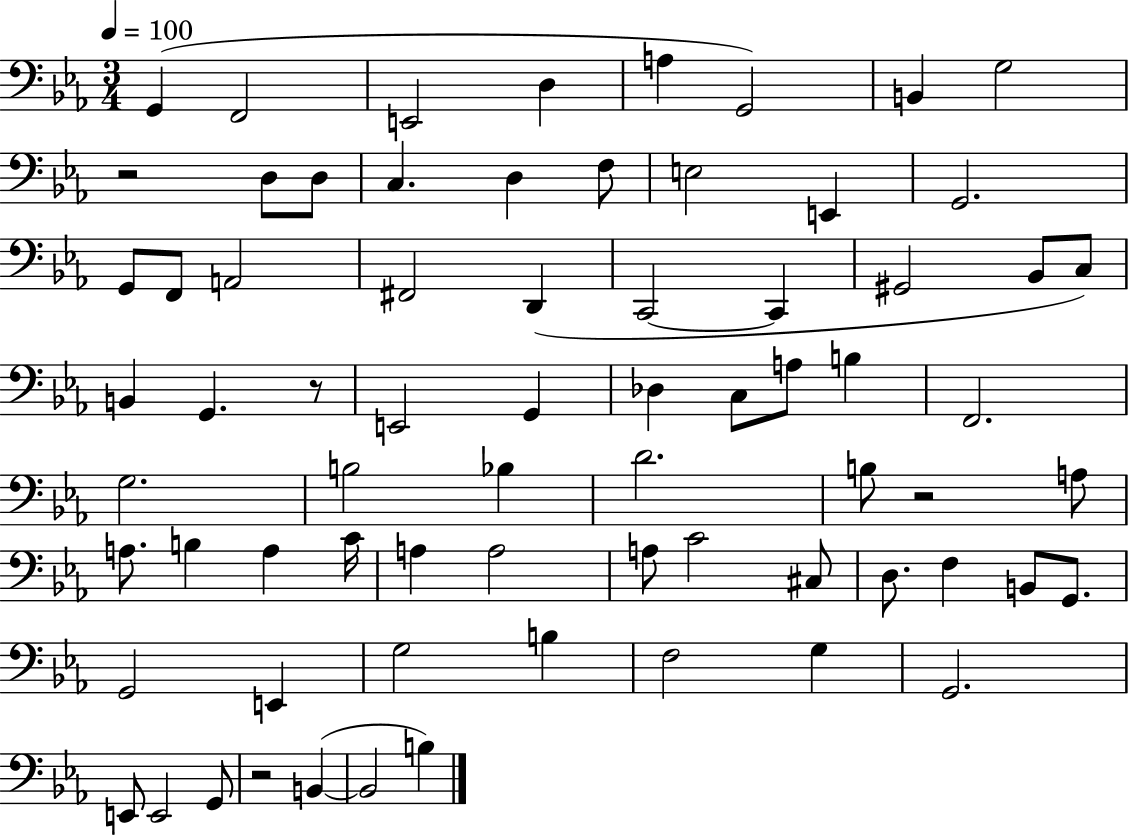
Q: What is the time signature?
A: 3/4